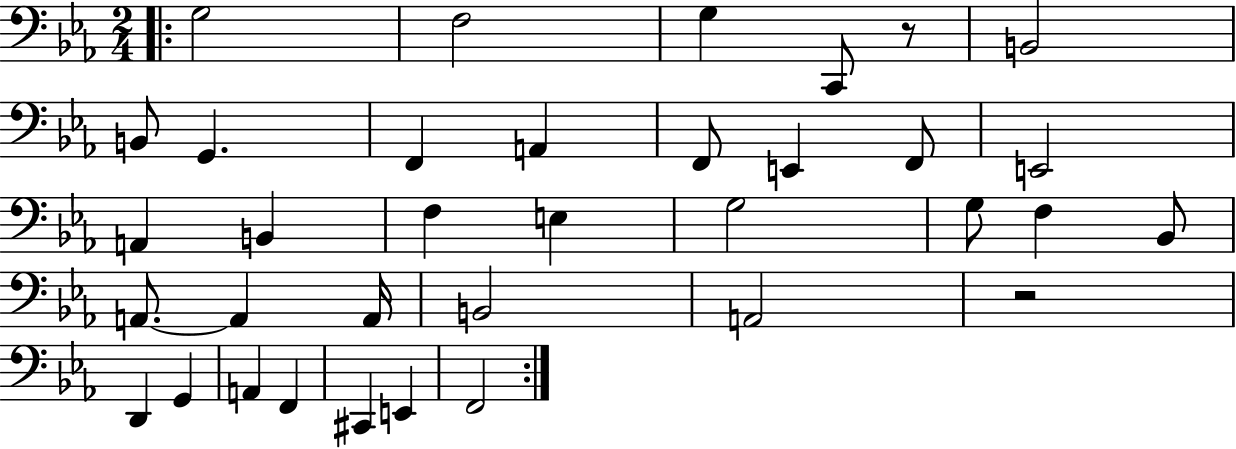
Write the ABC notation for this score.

X:1
T:
M:2/4
L:1/8
K:Eb clef=bass
|: G,4 | F,4 | G,2 C,, z | =B,,4 |
=B,, G,,3 | F,,2 =A,,2 | F,, =E,,2 F,, | =E,,4 |
=A,,2 =B,,2 | F,2 =E,2 | G,4 | G, F,2 B,, |
=A,,3/2- =A,,2 =A,,/2 | =B,,4 | =A,,4 | z4 |
D,,2 G,,2 | =A,,2 F,,2 | ^C,,2 =E,,2 | F,,4 :|